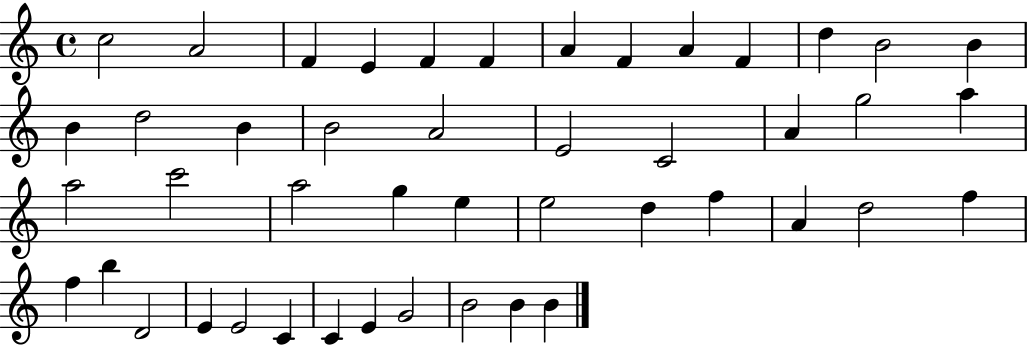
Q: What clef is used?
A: treble